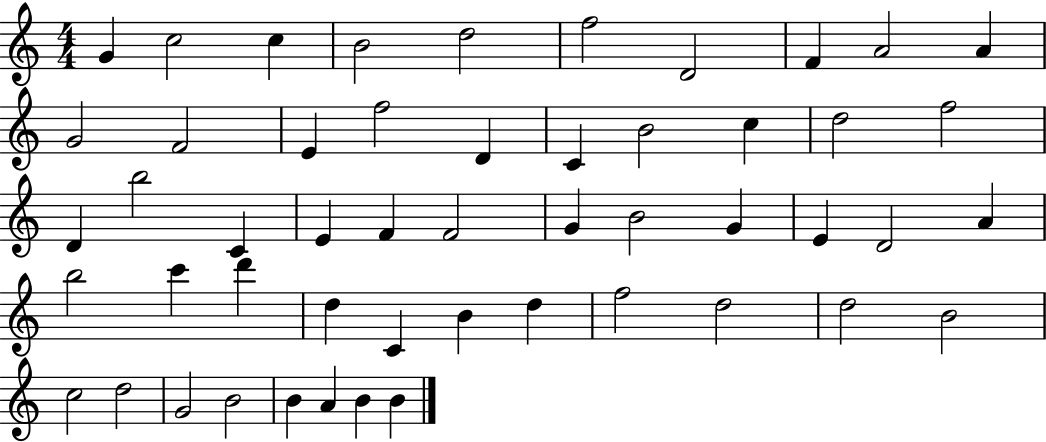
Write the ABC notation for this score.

X:1
T:
M:4/4
L:1/8
K:C
G2 c4 c2 | B4 d4 | f4 D4 | F2 A4 A2 |
G4 F4 | E2 f4 D2 | C2 B4 c2 | d4 f4 |
D2 b4 C2 | E2 F2 F4 | G2 B4 G2 | E2 D4 A2 |
b4 c'2 d'2 | d2 C2 B2 d2 | f4 d4 | d4 B4 |
c4 d4 | G4 B4 | B2 A2 B2 B2 |]